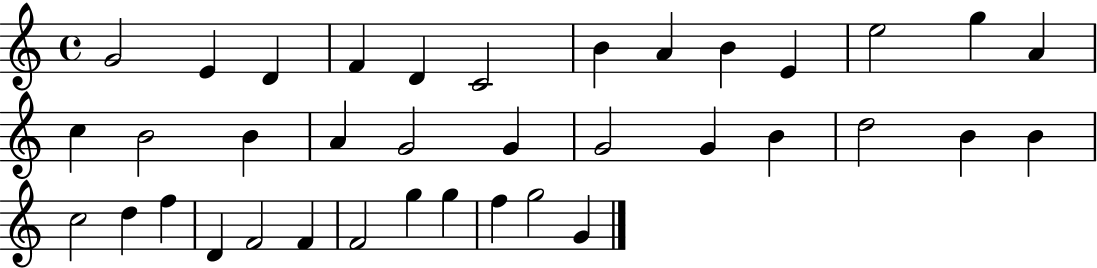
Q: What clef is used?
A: treble